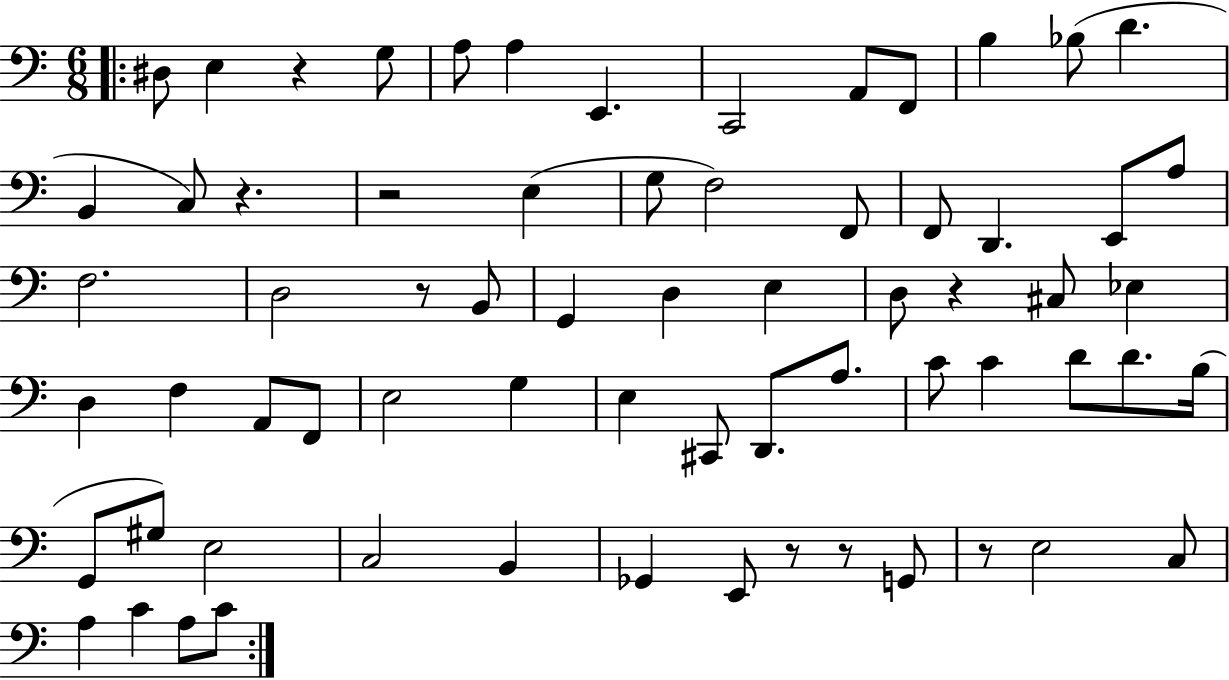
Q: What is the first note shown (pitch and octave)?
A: D#3